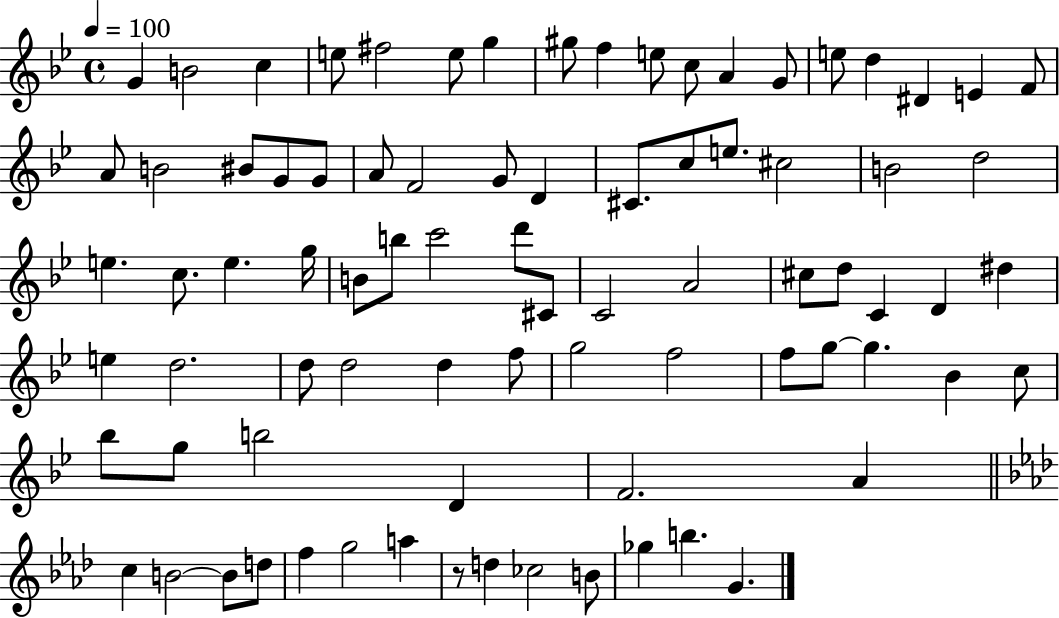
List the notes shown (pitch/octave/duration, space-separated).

G4/q B4/h C5/q E5/e F#5/h E5/e G5/q G#5/e F5/q E5/e C5/e A4/q G4/e E5/e D5/q D#4/q E4/q F4/e A4/e B4/h B#4/e G4/e G4/e A4/e F4/h G4/e D4/q C#4/e. C5/e E5/e. C#5/h B4/h D5/h E5/q. C5/e. E5/q. G5/s B4/e B5/e C6/h D6/e C#4/e C4/h A4/h C#5/e D5/e C4/q D4/q D#5/q E5/q D5/h. D5/e D5/h D5/q F5/e G5/h F5/h F5/e G5/e G5/q. Bb4/q C5/e Bb5/e G5/e B5/h D4/q F4/h. A4/q C5/q B4/h B4/e D5/e F5/q G5/h A5/q R/e D5/q Cb5/h B4/e Gb5/q B5/q. G4/q.